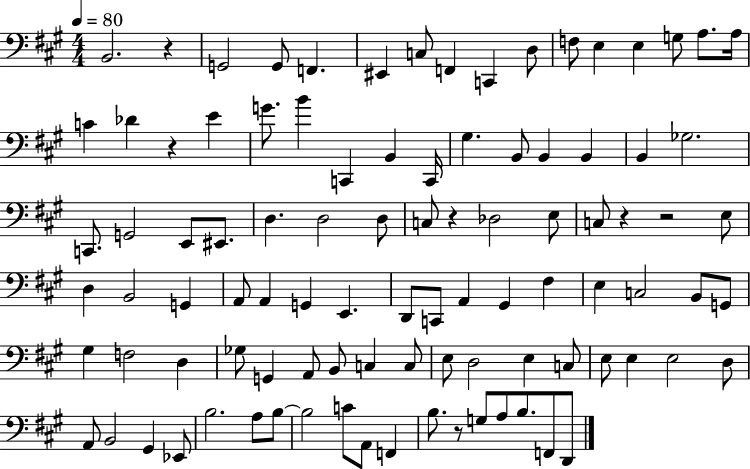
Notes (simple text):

B2/h. R/q G2/h G2/e F2/q. E#2/q C3/e F2/q C2/q D3/e F3/e E3/q E3/q G3/e A3/e. A3/s C4/q Db4/q R/q E4/q G4/e. B4/q C2/q B2/q C2/s G#3/q. B2/e B2/q B2/q B2/q Gb3/h. C2/e. G2/h E2/e E#2/e. D3/q. D3/h D3/e C3/e R/q Db3/h E3/e C3/e R/q R/h E3/e D3/q B2/h G2/q A2/e A2/q G2/q E2/q. D2/e C2/e A2/q G#2/q F#3/q E3/q C3/h B2/e G2/e G#3/q F3/h D3/q Gb3/e G2/q A2/e B2/e C3/q C3/e E3/e D3/h E3/q C3/e E3/e E3/q E3/h D3/e A2/e B2/h G#2/q Eb2/e B3/h. A3/e B3/e B3/h C4/e A2/e F2/q B3/e. R/e G3/e A3/e B3/e. F2/e D2/e